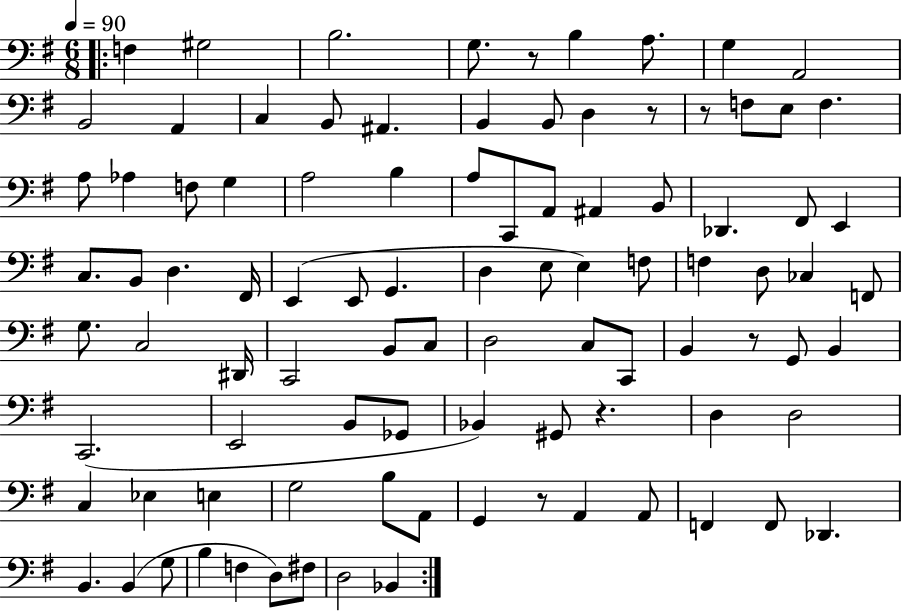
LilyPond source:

{
  \clef bass
  \numericTimeSignature
  \time 6/8
  \key g \major
  \tempo 4 = 90
  \repeat volta 2 { \bar ".|:" f4 gis2 | b2. | g8. r8 b4 a8. | g4 a,2 | \break b,2 a,4 | c4 b,8 ais,4. | b,4 b,8 d4 r8 | r8 f8 e8 f4. | \break a8 aes4 f8 g4 | a2 b4 | a8 c,8 a,8 ais,4 b,8 | des,4. fis,8 e,4 | \break c8. b,8 d4. fis,16 | e,4( e,8 g,4. | d4 e8 e4) f8 | f4 d8 ces4 f,8 | \break g8. c2 dis,16 | c,2 b,8 c8 | d2 c8 c,8 | b,4 r8 g,8 b,4 | \break c,2.( | e,2 b,8 ges,8 | bes,4) gis,8 r4. | d4 d2 | \break c4 ees4 e4 | g2 b8 a,8 | g,4 r8 a,4 a,8 | f,4 f,8 des,4. | \break b,4. b,4( g8 | b4 f4 d8) fis8 | d2 bes,4 | }
}